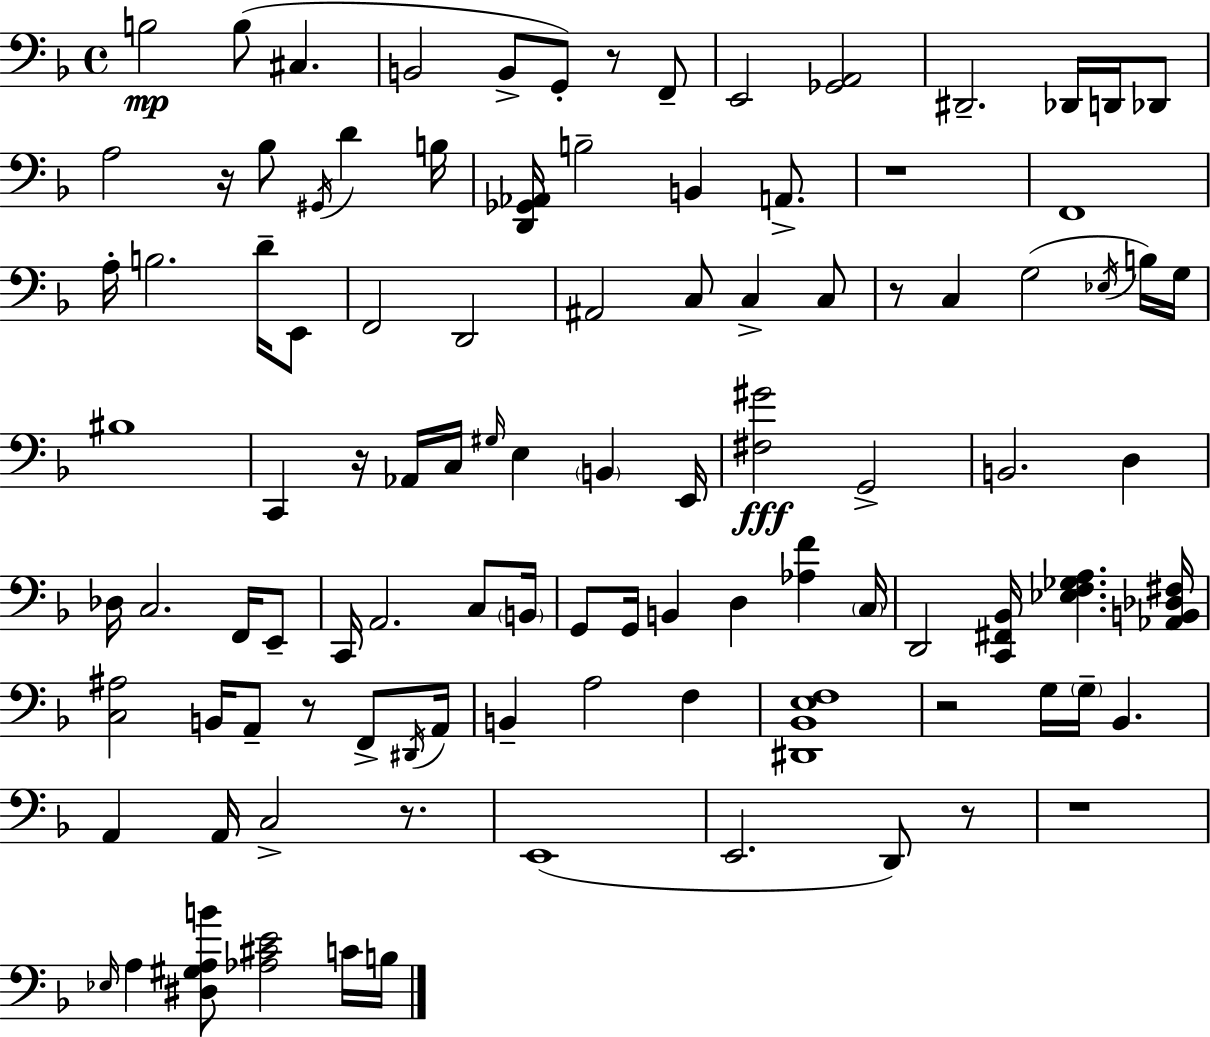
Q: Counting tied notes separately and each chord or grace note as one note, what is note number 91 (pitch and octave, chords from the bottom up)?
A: [Ab3,C#4,E4]